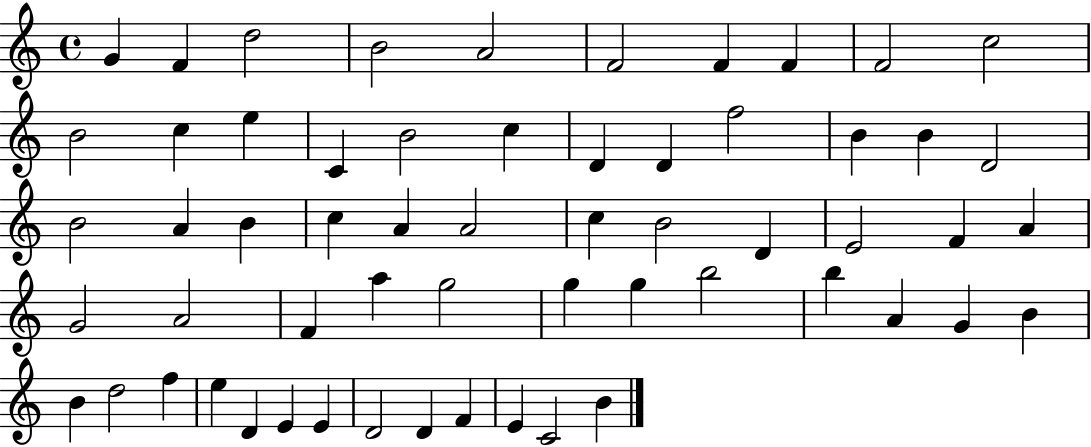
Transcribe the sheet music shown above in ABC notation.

X:1
T:
M:C
L:1/8
K:C
G2 F2 d4 | B4 A4 | F4 F2 F2 | F4 c4 |
B4 c2 e2 | C2 B4 c2 | D2 D2 f4 | B2 B2 D4 |
B4 A2 B2 | c2 A2 A4 | c2 B4 D2 | E4 F2 A2 |
G4 A4 | F2 a2 g4 | g2 g2 b4 | b2 A2 G2 B2 |
B2 d4 f2 | e2 D2 E2 E2 | D4 D2 F2 | E2 C4 B2 |]